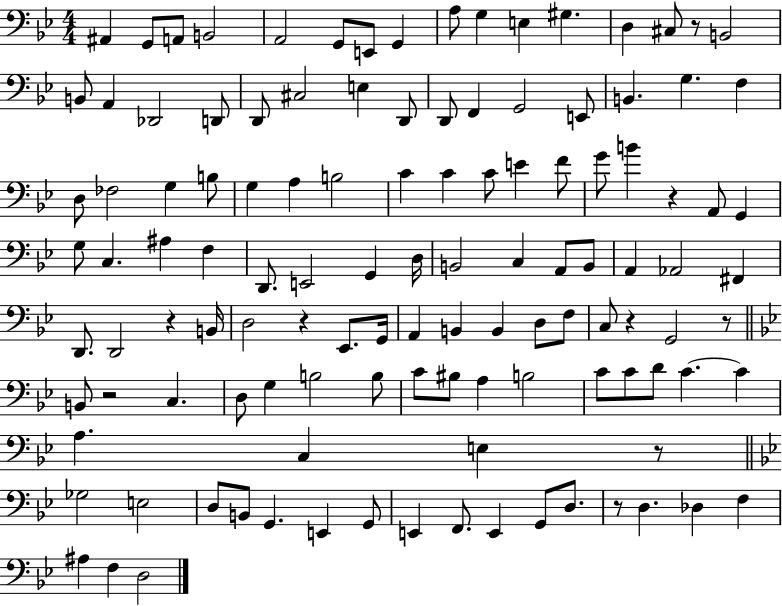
{
  \clef bass
  \numericTimeSignature
  \time 4/4
  \key bes \major
  ais,4 g,8 a,8 b,2 | a,2 g,8 e,8 g,4 | a8 g4 e4 gis4. | d4 cis8 r8 b,2 | \break b,8 a,4 des,2 d,8 | d,8 cis2 e4 d,8 | d,8 f,4 g,2 e,8 | b,4. g4. f4 | \break d8 fes2 g4 b8 | g4 a4 b2 | c'4 c'4 c'8 e'4 f'8 | g'8 b'4 r4 a,8 g,4 | \break g8 c4. ais4 f4 | d,8. e,2 g,4 d16 | b,2 c4 a,8 b,8 | a,4 aes,2 fis,4 | \break d,8. d,2 r4 b,16 | d2 r4 ees,8. g,16 | a,4 b,4 b,4 d8 f8 | c8 r4 g,2 r8 | \break \bar "||" \break \key g \minor b,8 r2 c4. | d8 g4 b2 b8 | c'8 bis8 a4 b2 | c'8 c'8 d'8 c'4.~ c'4 | \break a4. c4 e4 r8 | \bar "||" \break \key bes \major ges2 e2 | d8 b,8 g,4. e,4 g,8 | e,4 f,8. e,4 g,8 d8. | r8 d4. des4 f4 | \break ais4 f4 d2 | \bar "|."
}